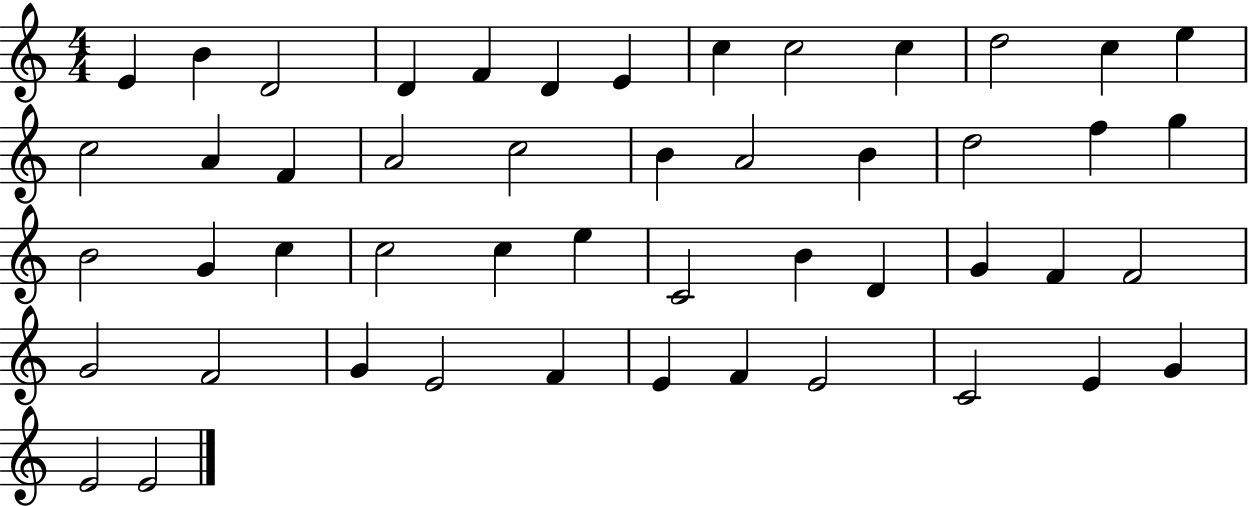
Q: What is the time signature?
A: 4/4